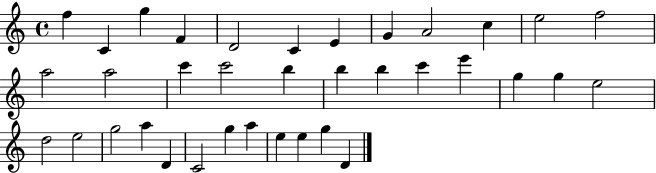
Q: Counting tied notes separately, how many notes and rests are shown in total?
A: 36